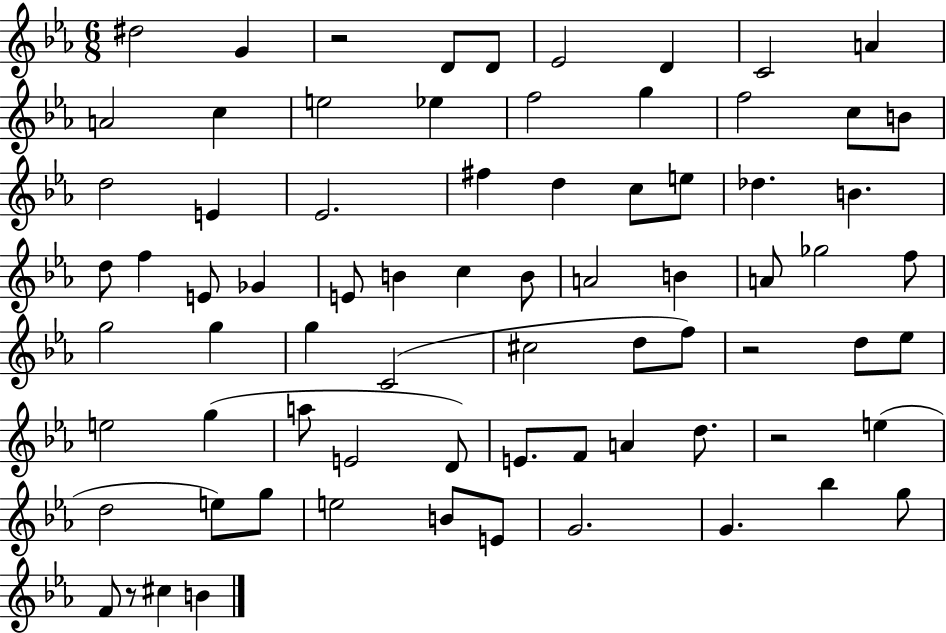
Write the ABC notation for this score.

X:1
T:
M:6/8
L:1/8
K:Eb
^d4 G2 | z4 D D | E4 D2 | C4 =A2 |
=A4 c2 | =e4 _e2 | f4 g2 | f4 c =B |
d4 =E2 | E6 | ^f2 d2 c =e | _d3 =B3 |
d f2 =E _G2 | =E =B2 c2 =B | =A4 =B2 | =A _g4 f |
g4 g2 | g2 (C4 | ^c4 d f) | z4 d e |
=e4 (g2 | =a =E4 D) | =E3/2 F =A2 d3/2 | z4 (=e2 |
d4 =e) g | =e4 =B =E | G6 | G3 b2 g |
F z ^c2 =B2 |]